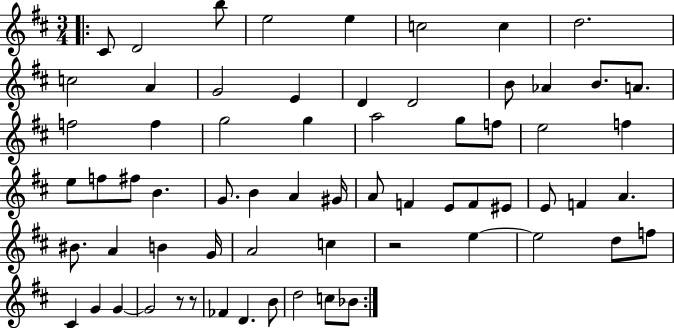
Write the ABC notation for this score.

X:1
T:
M:3/4
L:1/8
K:D
|: C D4 b | e4 e2 | =c4 =c2 | d6 |
=c4 A2 | G4 E2 | D2 D4 | B _A2 B3/2 =A3/2 |
=f4 =f2 | g4 g2 | a4 g =f | e4 =f2 |
e =f ^f B3 | G3/2 B2 A2 ^G/2 | A =F2 E =F ^E | E =F2 A3 |
^B3/2 A2 =B2 G/2 | A4 =c2 | z4 e2- | e4 d =f |
C2 G2 G2- | G4 z z | _F2 D3 B | d4 =c _B :|